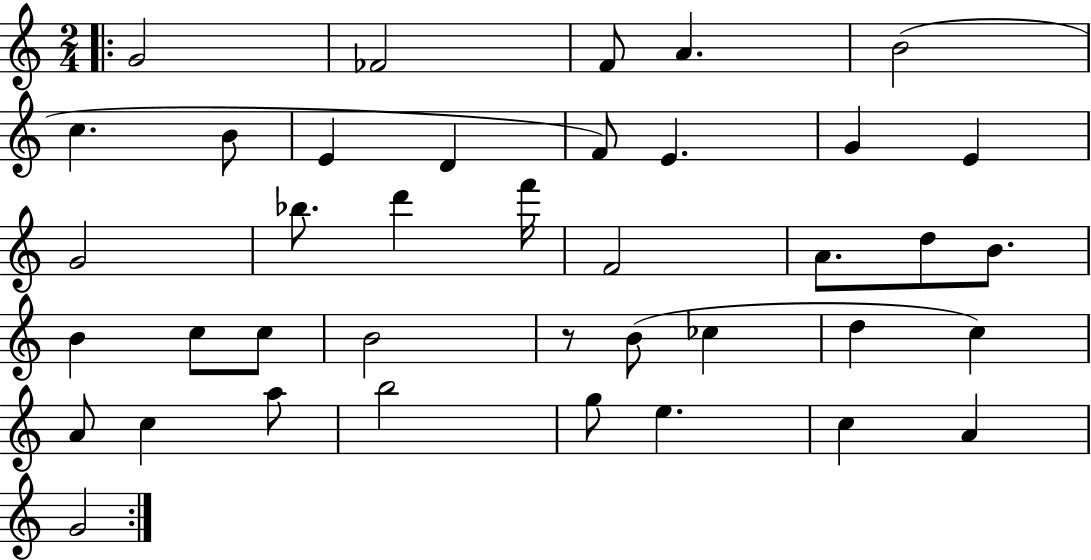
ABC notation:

X:1
T:
M:2/4
L:1/8
K:C
|: G4 | _F4 | F A3 | (B4 |
c3 B | E2 D2 | F) E3 | G2 E2 |
G4 | _b3/2 d'2 f'/2 | F4 | A3/2 d B3/2 |
B2 c c | B4 | z (B _c2 | d2 c2) |
A c2 a | b4 | g e3 | c2 A2 |
G4 :|